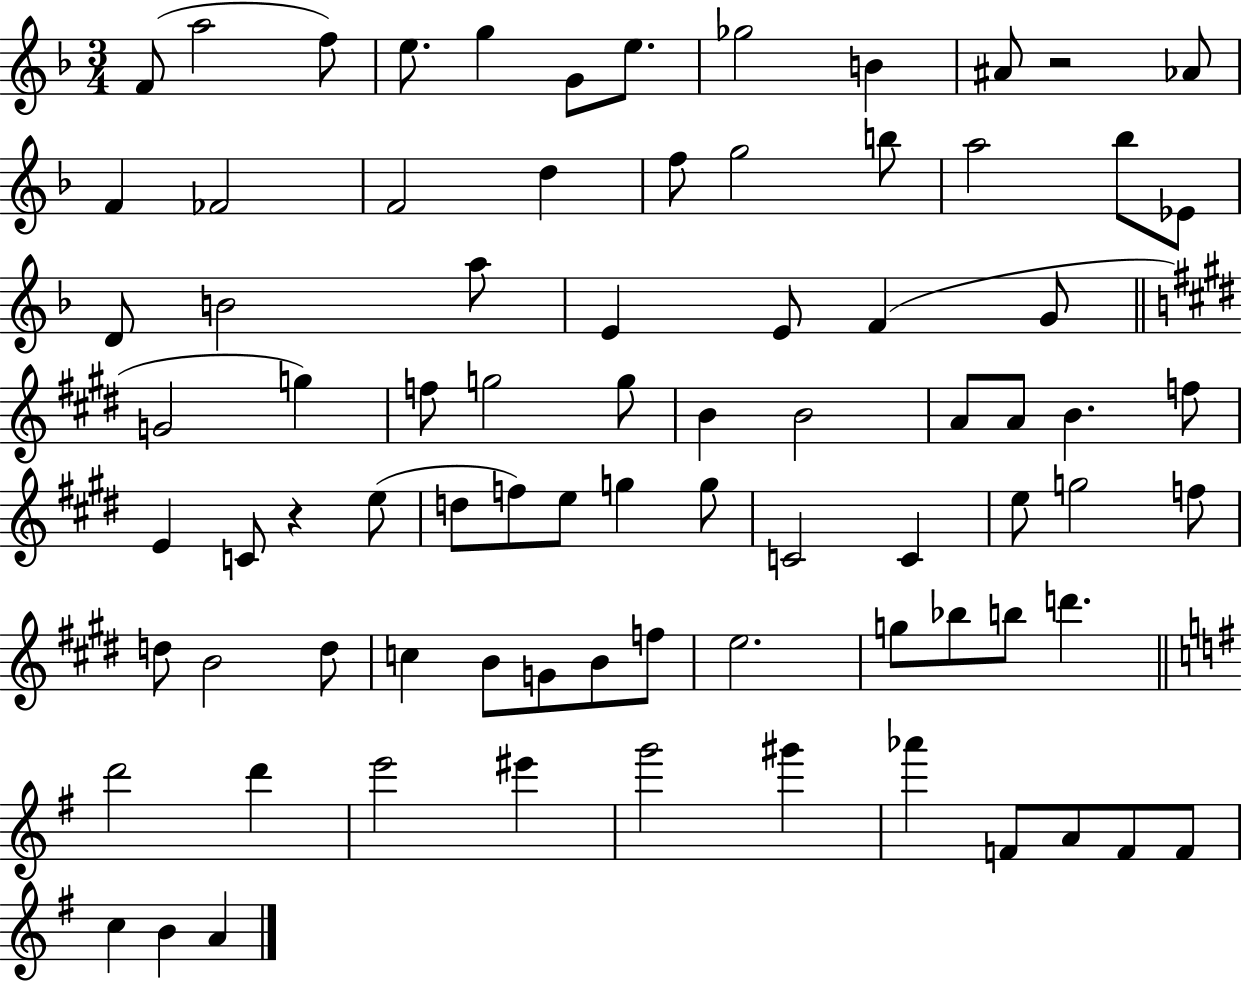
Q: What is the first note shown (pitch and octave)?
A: F4